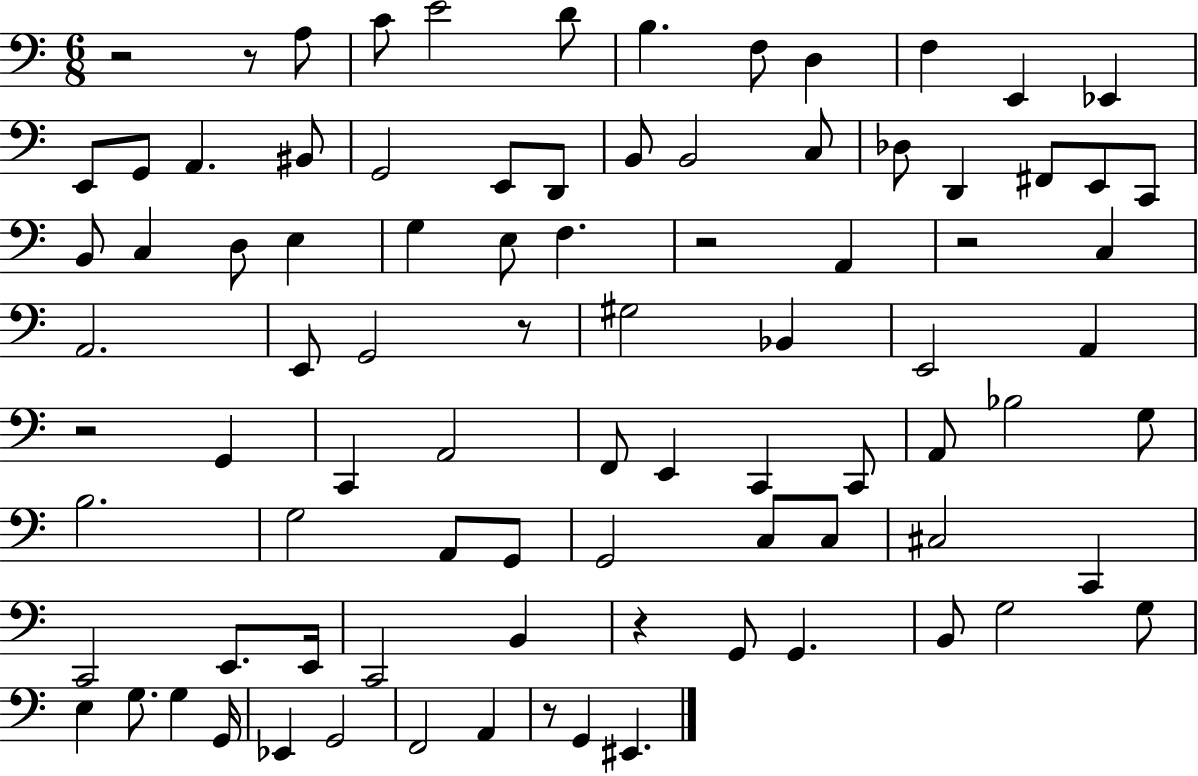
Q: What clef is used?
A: bass